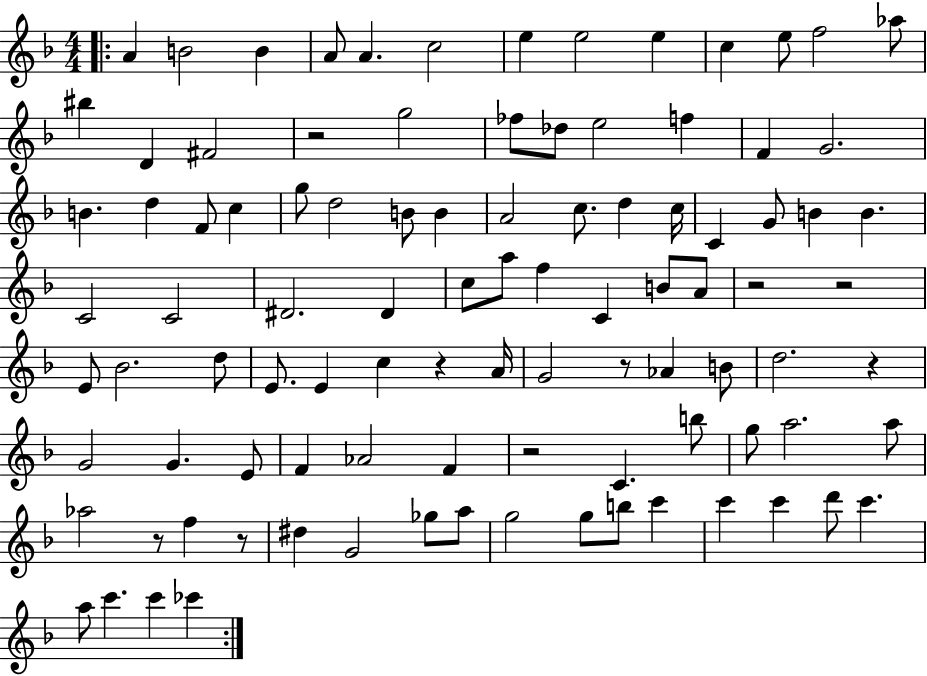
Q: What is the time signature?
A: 4/4